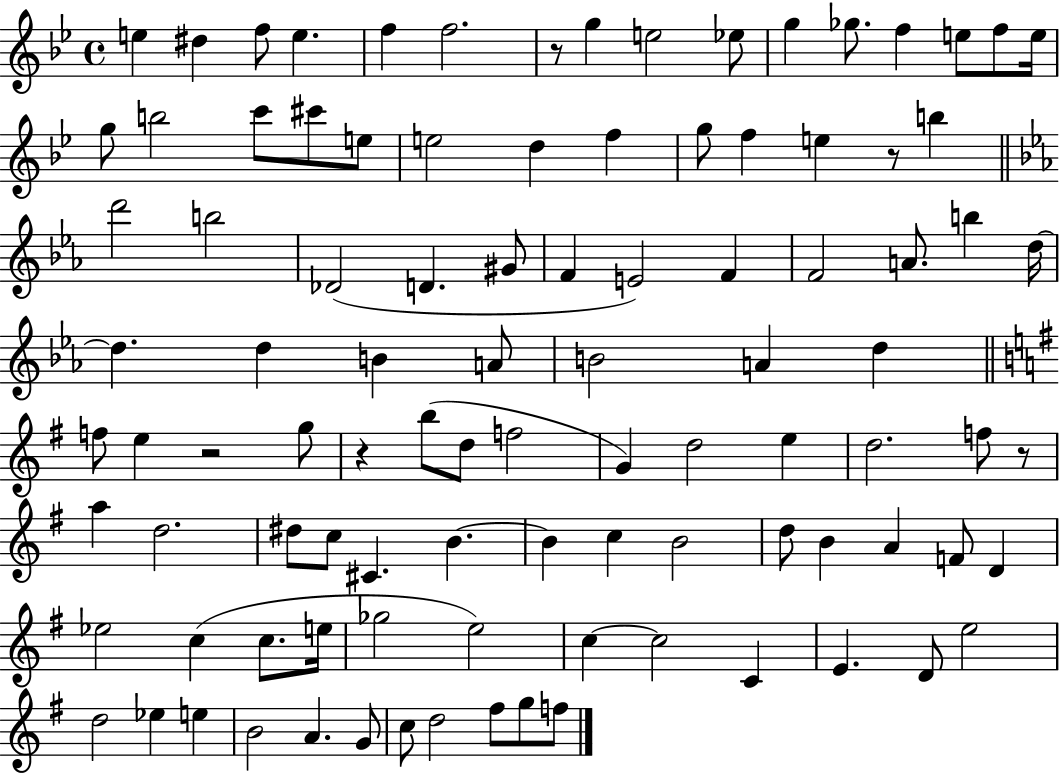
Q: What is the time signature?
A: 4/4